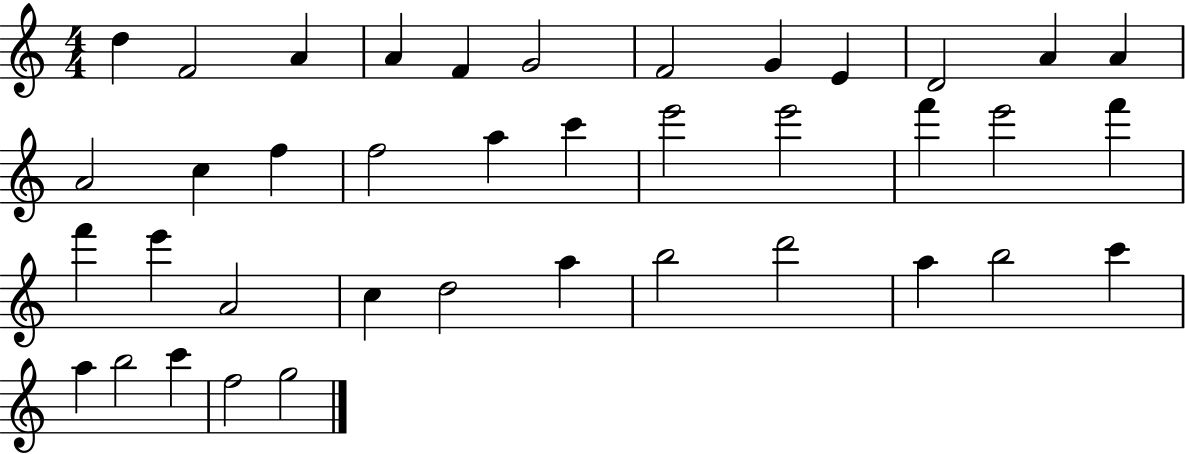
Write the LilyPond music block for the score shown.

{
  \clef treble
  \numericTimeSignature
  \time 4/4
  \key c \major
  d''4 f'2 a'4 | a'4 f'4 g'2 | f'2 g'4 e'4 | d'2 a'4 a'4 | \break a'2 c''4 f''4 | f''2 a''4 c'''4 | e'''2 e'''2 | f'''4 e'''2 f'''4 | \break f'''4 e'''4 a'2 | c''4 d''2 a''4 | b''2 d'''2 | a''4 b''2 c'''4 | \break a''4 b''2 c'''4 | f''2 g''2 | \bar "|."
}